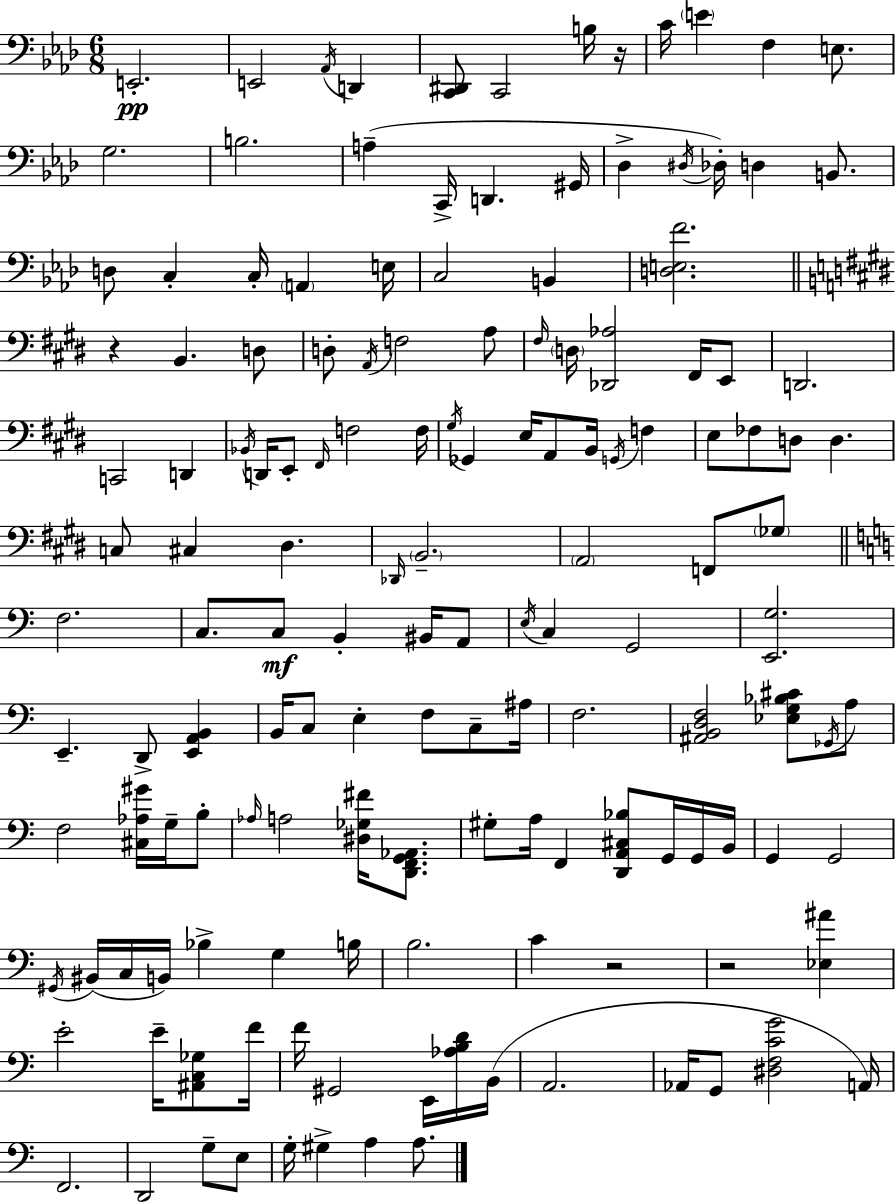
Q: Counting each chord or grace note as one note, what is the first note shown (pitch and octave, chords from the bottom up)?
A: E2